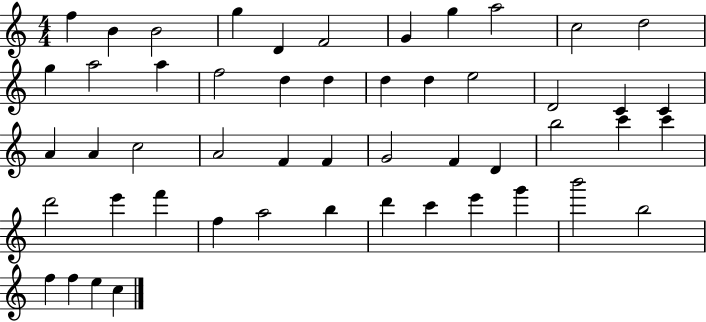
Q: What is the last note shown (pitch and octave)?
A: C5